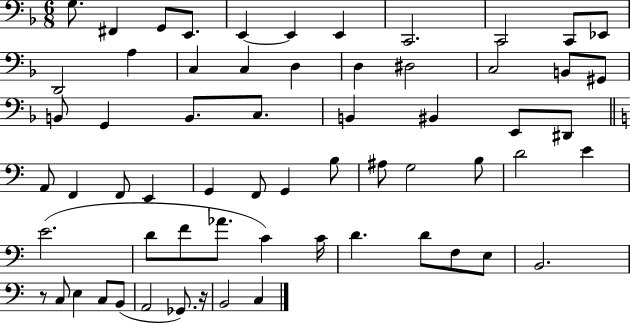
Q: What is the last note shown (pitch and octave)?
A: C3